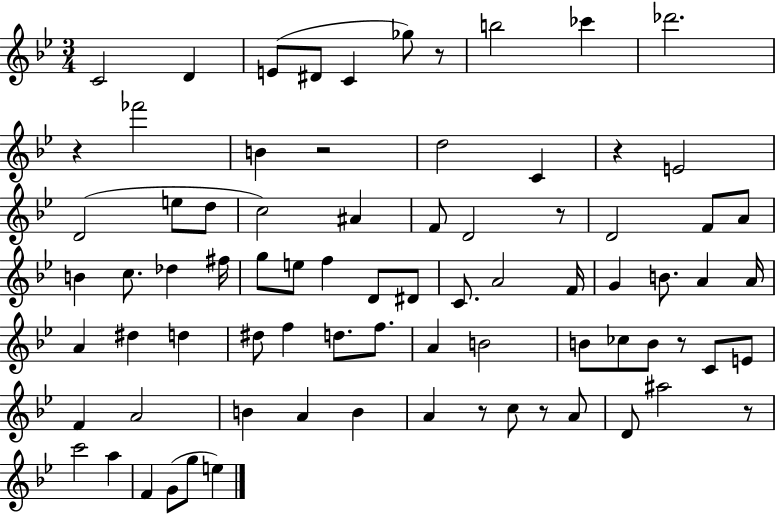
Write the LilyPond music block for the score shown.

{
  \clef treble
  \numericTimeSignature
  \time 3/4
  \key bes \major
  c'2 d'4 | e'8( dis'8 c'4 ges''8) r8 | b''2 ces'''4 | des'''2. | \break r4 fes'''2 | b'4 r2 | d''2 c'4 | r4 e'2 | \break d'2( e''8 d''8 | c''2) ais'4 | f'8 d'2 r8 | d'2 f'8 a'8 | \break b'4 c''8. des''4 fis''16 | g''8 e''8 f''4 d'8 dis'8 | c'8. a'2 f'16 | g'4 b'8. a'4 a'16 | \break a'4 dis''4 d''4 | dis''8 f''4 d''8. f''8. | a'4 b'2 | b'8 ces''8 b'8 r8 c'8 e'8 | \break f'4 a'2 | b'4 a'4 b'4 | a'4 r8 c''8 r8 a'8 | d'8 ais''2 r8 | \break c'''2 a''4 | f'4 g'8( g''8 e''4) | \bar "|."
}